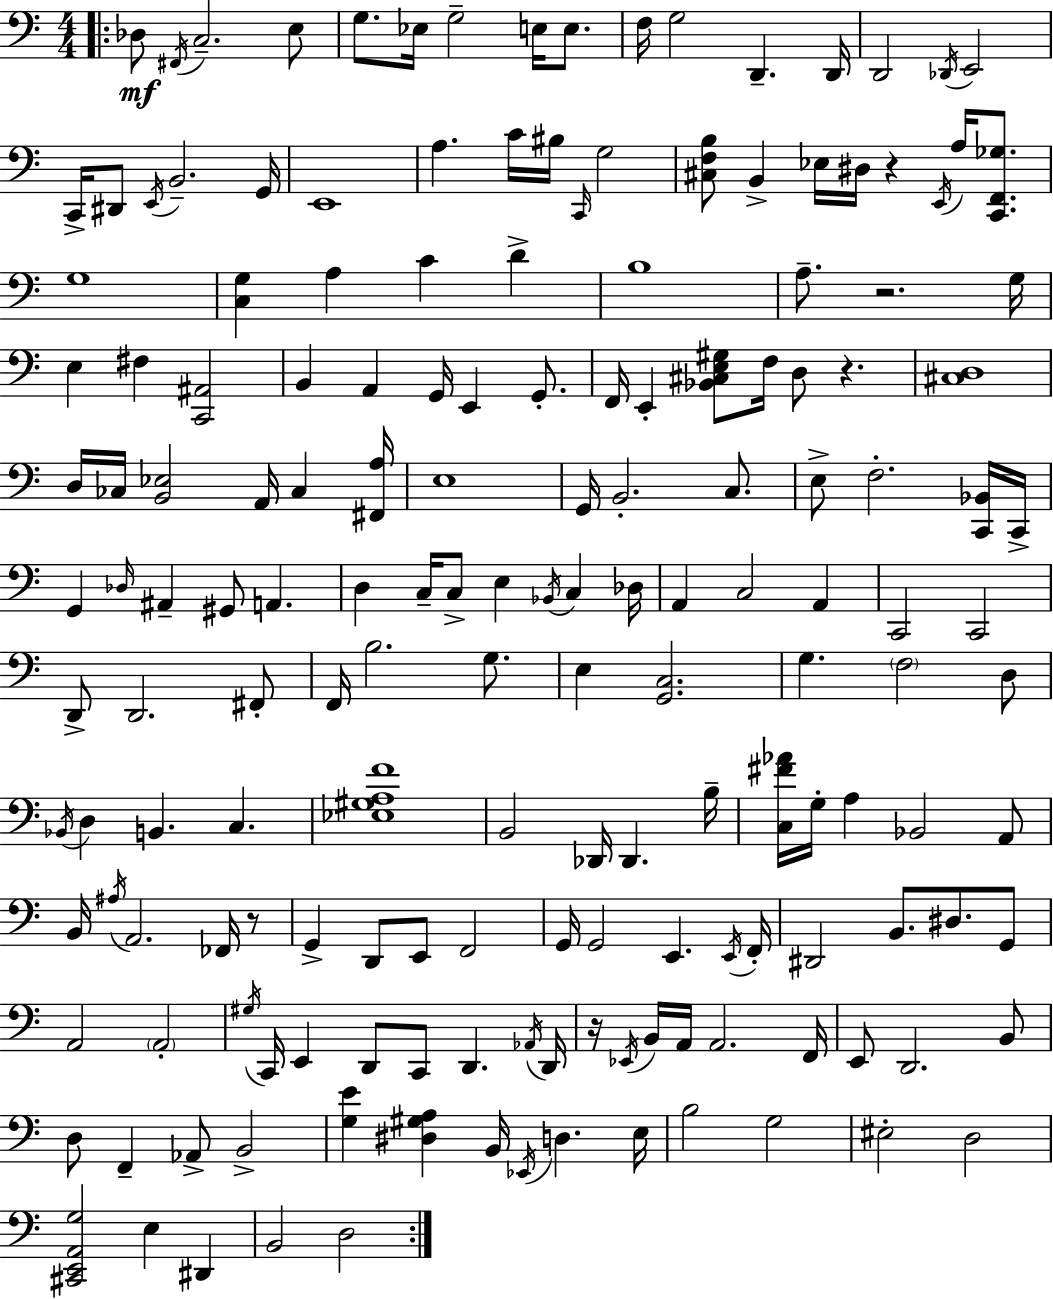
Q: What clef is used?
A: bass